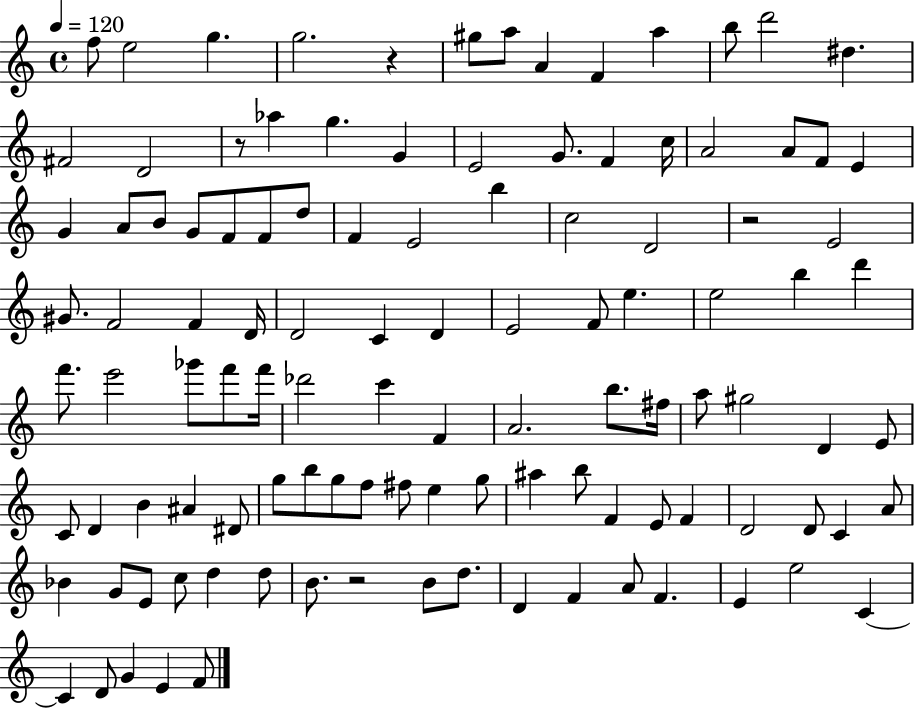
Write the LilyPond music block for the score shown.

{
  \clef treble
  \time 4/4
  \defaultTimeSignature
  \key c \major
  \tempo 4 = 120
  f''8 e''2 g''4. | g''2. r4 | gis''8 a''8 a'4 f'4 a''4 | b''8 d'''2 dis''4. | \break fis'2 d'2 | r8 aes''4 g''4. g'4 | e'2 g'8. f'4 c''16 | a'2 a'8 f'8 e'4 | \break g'4 a'8 b'8 g'8 f'8 f'8 d''8 | f'4 e'2 b''4 | c''2 d'2 | r2 e'2 | \break gis'8. f'2 f'4 d'16 | d'2 c'4 d'4 | e'2 f'8 e''4. | e''2 b''4 d'''4 | \break f'''8. e'''2 ges'''8 f'''8 f'''16 | des'''2 c'''4 f'4 | a'2. b''8. fis''16 | a''8 gis''2 d'4 e'8 | \break c'8 d'4 b'4 ais'4 dis'8 | g''8 b''8 g''8 f''8 fis''8 e''4 g''8 | ais''4 b''8 f'4 e'8 f'4 | d'2 d'8 c'4 a'8 | \break bes'4 g'8 e'8 c''8 d''4 d''8 | b'8. r2 b'8 d''8. | d'4 f'4 a'8 f'4. | e'4 e''2 c'4~ | \break c'4 d'8 g'4 e'4 f'8 | \bar "|."
}